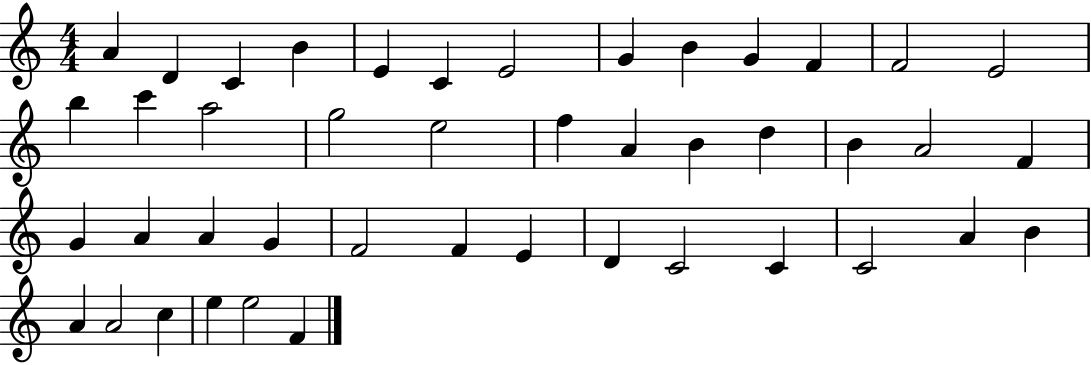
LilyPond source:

{
  \clef treble
  \numericTimeSignature
  \time 4/4
  \key c \major
  a'4 d'4 c'4 b'4 | e'4 c'4 e'2 | g'4 b'4 g'4 f'4 | f'2 e'2 | \break b''4 c'''4 a''2 | g''2 e''2 | f''4 a'4 b'4 d''4 | b'4 a'2 f'4 | \break g'4 a'4 a'4 g'4 | f'2 f'4 e'4 | d'4 c'2 c'4 | c'2 a'4 b'4 | \break a'4 a'2 c''4 | e''4 e''2 f'4 | \bar "|."
}